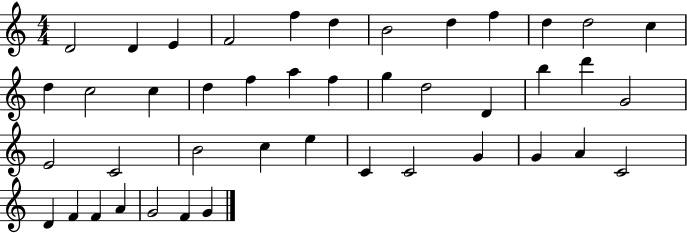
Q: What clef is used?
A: treble